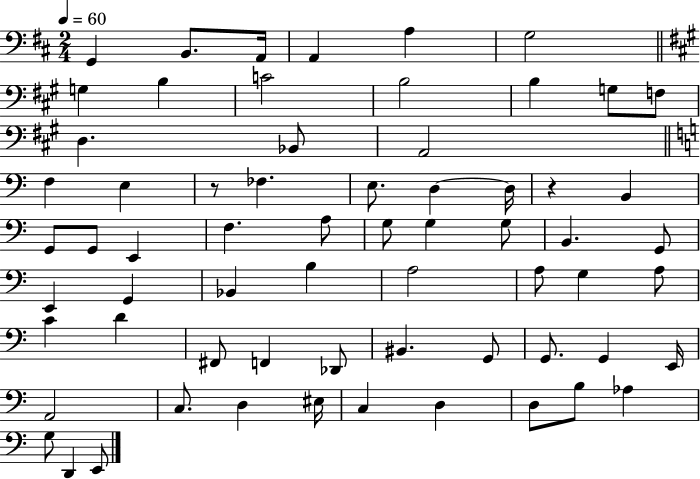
G2/q B2/e. A2/s A2/q A3/q G3/h G3/q B3/q C4/h B3/h B3/q G3/e F3/e D3/q. Bb2/e A2/h F3/q E3/q R/e Fb3/q. E3/e. D3/q D3/s R/q B2/q G2/e G2/e E2/q F3/q. A3/e G3/e G3/q G3/e B2/q. G2/e E2/q G2/q Bb2/q B3/q A3/h A3/e G3/q A3/e C4/q D4/q F#2/e F2/q Db2/e B#2/q. G2/e G2/e. G2/q E2/s A2/h C3/e. D3/q E#3/s C3/q D3/q D3/e B3/e Ab3/q G3/e D2/q E2/e